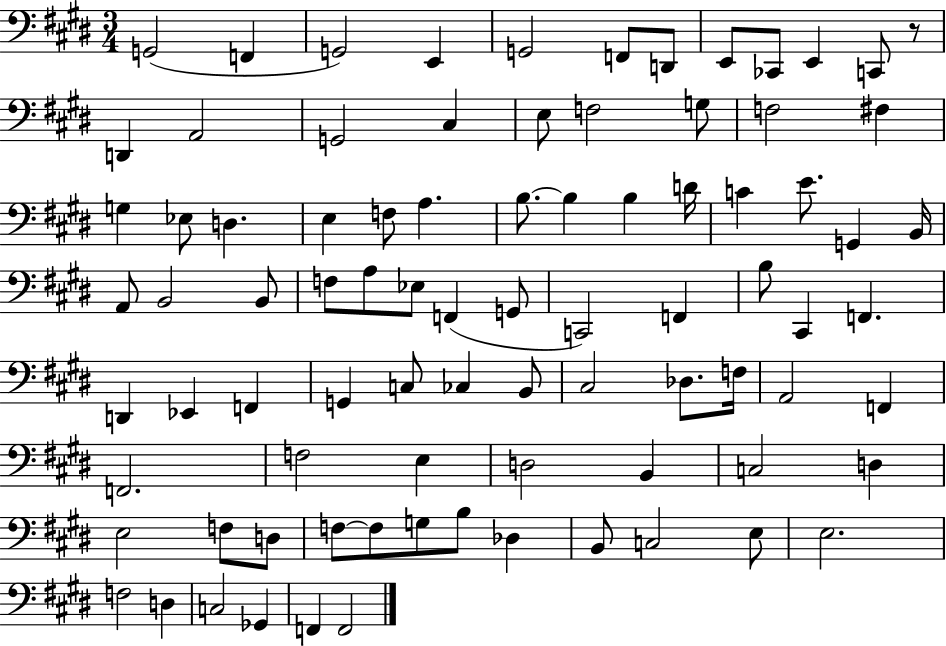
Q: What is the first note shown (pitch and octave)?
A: G2